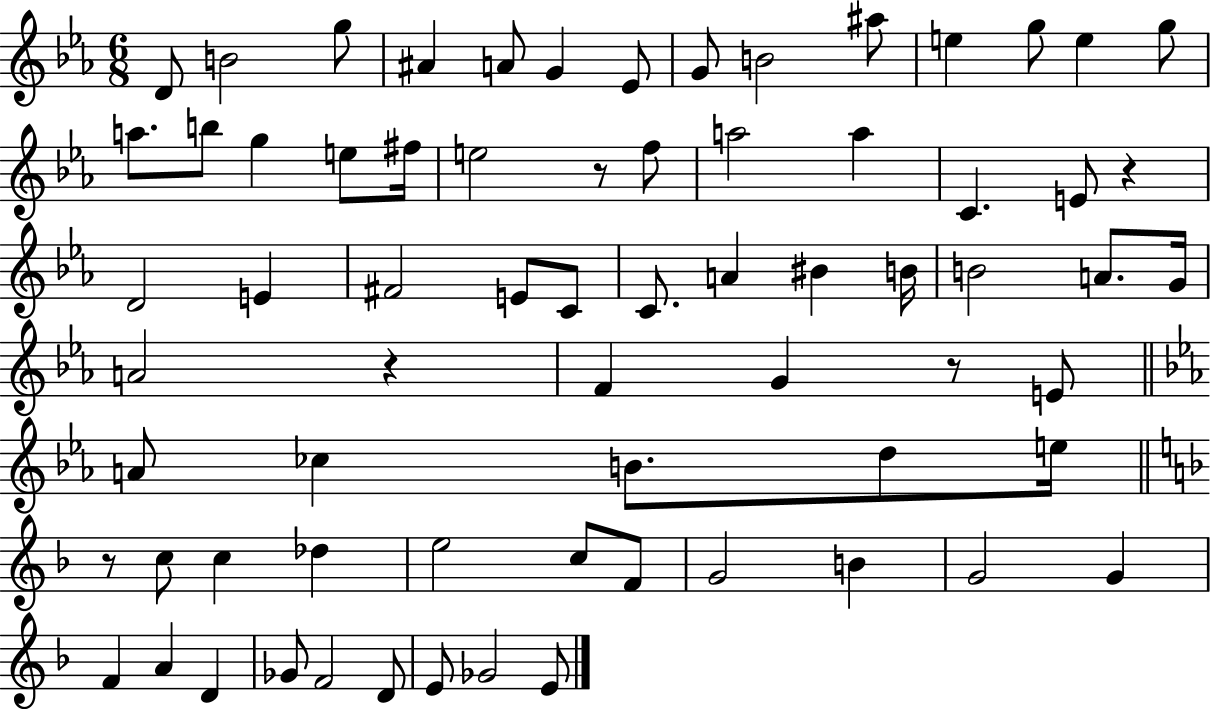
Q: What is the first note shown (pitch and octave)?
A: D4